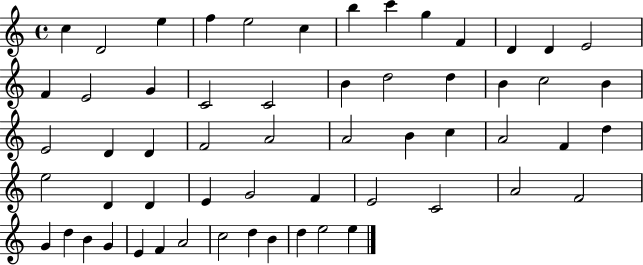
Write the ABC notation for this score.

X:1
T:
M:C
L:1/8
K:C
c2 D4 e2 | f2 e4 c2 | b2 c'2 g2 F2 | D2 D2 E4 |
F2 E4 G2 | C4 C4 | B2 d4 d2 | B2 c4 B2 |
E4 D2 D2 | F4 A4 | A4 B2 c2 | A4 F2 d2 |
e4 D2 D2 | E2 G4 F2 | E4 C4 | A4 F4 |
G2 d2 B2 G2 | E2 F2 A4 | c4 d2 B2 | d2 e4 e2 |]